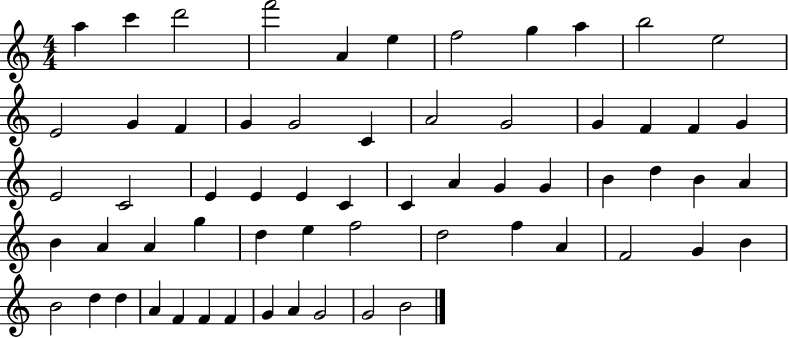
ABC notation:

X:1
T:
M:4/4
L:1/8
K:C
a2 c'2 d'4 | f'4 A2 e2 | f4 g2 a2 | b4 e4 |
E4 G2 F2 | G2 G4 C2 | A4 G4 | G2 F2 F2 G2 |
E4 C4 | E2 E2 E2 C2 | C2 A2 G2 G2 | B2 d2 B2 A2 |
B2 A2 A2 g2 | d2 e2 f4 | d4 f2 A2 | F4 G2 B2 |
B4 d2 d2 | A2 F2 F2 F2 | G2 A2 G4 | G4 B4 |]